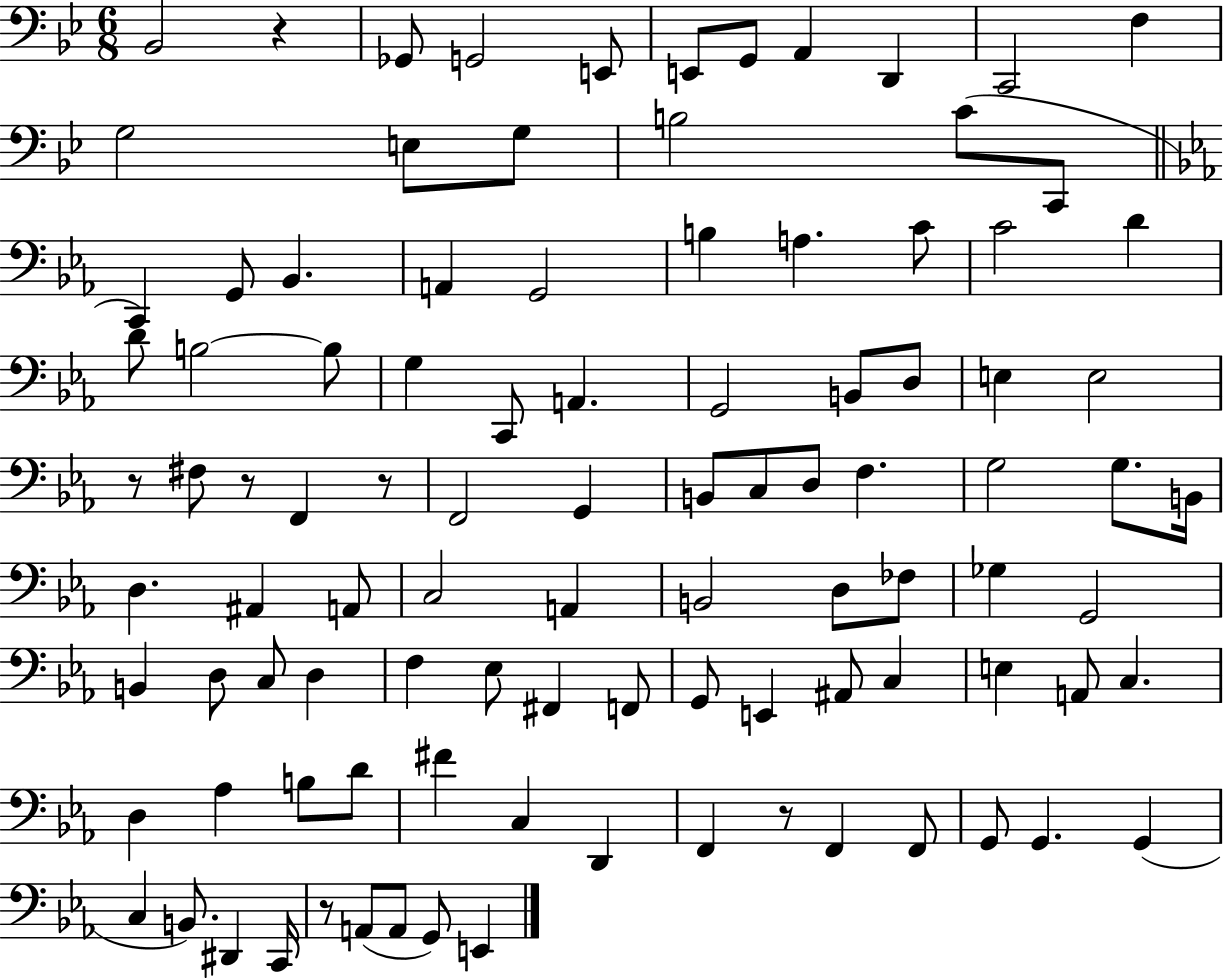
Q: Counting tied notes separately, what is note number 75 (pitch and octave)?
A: Ab3